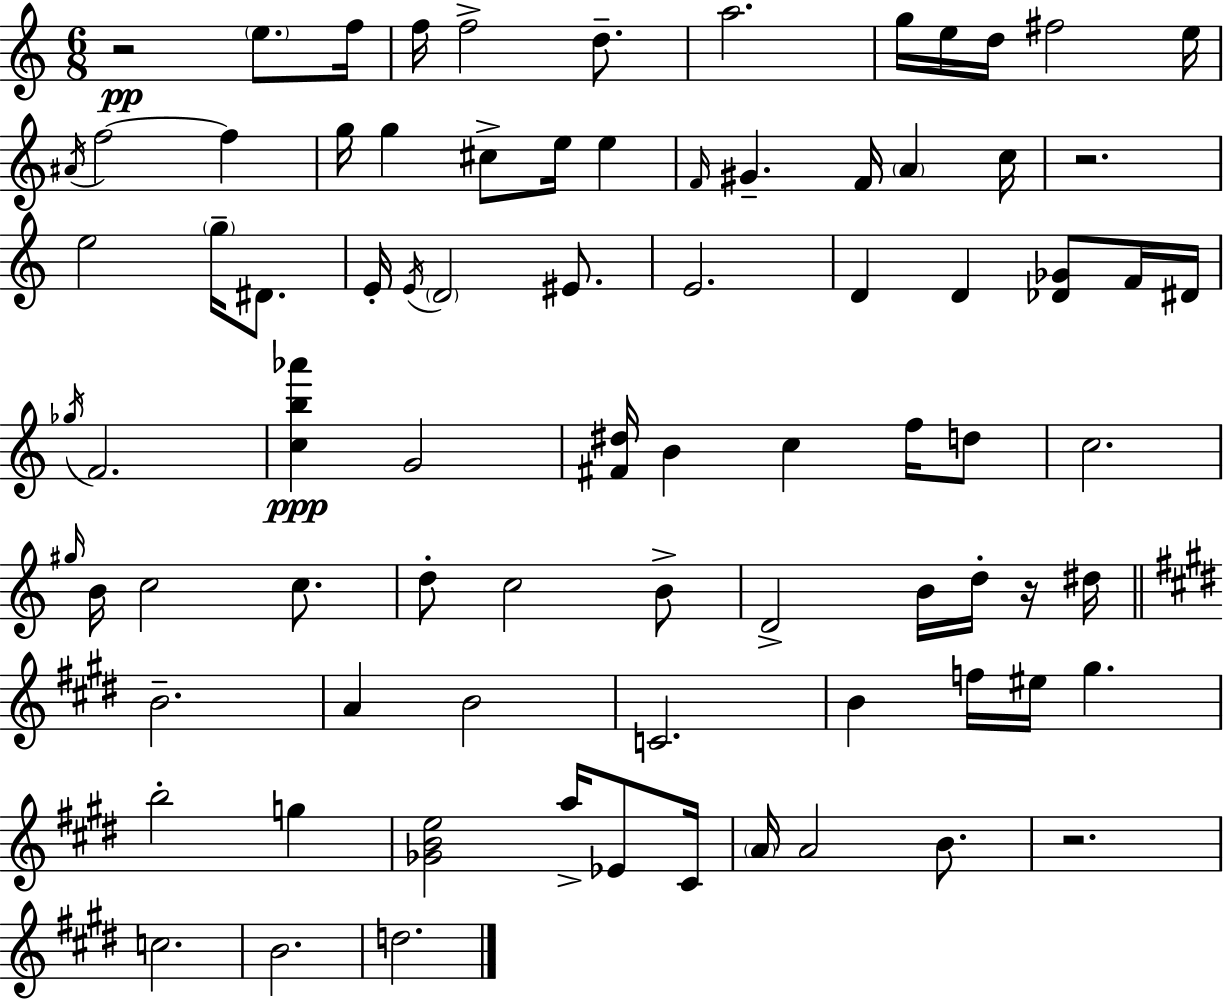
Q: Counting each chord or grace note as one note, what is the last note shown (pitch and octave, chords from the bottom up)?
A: D5